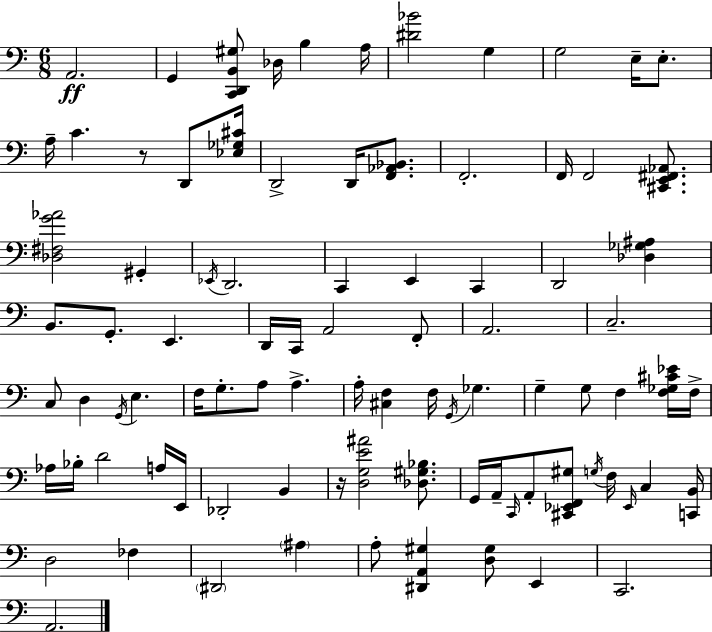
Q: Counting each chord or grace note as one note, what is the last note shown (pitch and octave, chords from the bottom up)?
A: A2